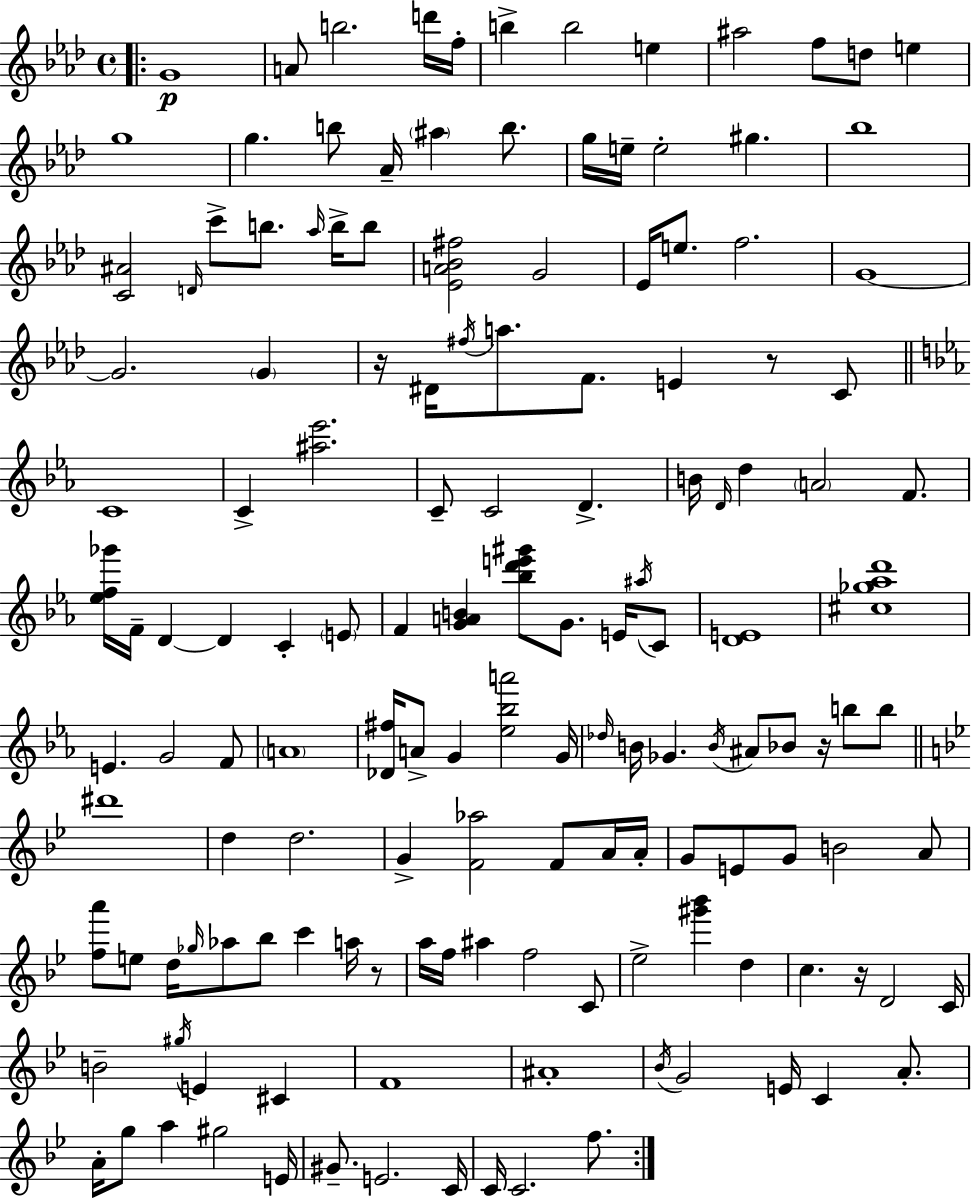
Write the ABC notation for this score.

X:1
T:
M:C
L:1/8
K:Ab
|: !p!G8 | =A =b6 =d'/2 .f/2 | !accent!=b2 =b4 =e2 | ^a4 f =d =e2 |
g8 | g3 =b !tenuto!A/2 ^a2 =b3/2 | g/2 !tenuto!=e/2 .=e4 ^g3 | b8 |
[C^A]4 {=D/2} !accent!c' =b3/2 {_a/2} !accent!=b/2 =b | [E=AB^f]4 G4 | E/2 =e3/2 f6 | G8- |
G6 G2 | z/2 ^D/2 {/^f/2} =a3/2 =F3/2 =E2 z C ||
K:Eb
C8 | !accent!C2 [^ae']6 | !tenuto!C C4 !accent!D3 | =B/2 {D/2} d2 =A4 F3/2 |
[ef_g']/2 !tenuto!F/2 D2- D2 .C2 =E | F2 [G=A=B]2 [_bd'=e'^g'] =G3/2 =E/2 {/^a/2} C | [D=E]8 | [^c_gad']8 |
=E3 G4 F | =A8 | [_D^f]/2 !accent!=A G2 [eb=a']4 G/2 | {_d/2} =B/2 _G3 {/=B/2} ^A _B z/2 =b =b ||
K:Gm
^d'8 | d2 d6 | !accent!G2 [F_a]4 F =A/2 .=A/2 | G =E G =B4 A |
[fa'] =e d/2 {_g/2} _a b c'2 =a/2 z | a/2 f/2 ^a2 f4 C | !accent!e4 [^g'b']2 d2 | c3 z/2 D4 C/2 |
!tenuto!=B4 {/^g/2} =E2 ^C2 | F8 | .^A8 | {/B/2} G4 =E/2 C2 .A3/2 |
.A/2 g a2 ^g4 =E/2 | !tenuto!^G3/2 =E6 C/2 | C/2 C6 f3/2 :|